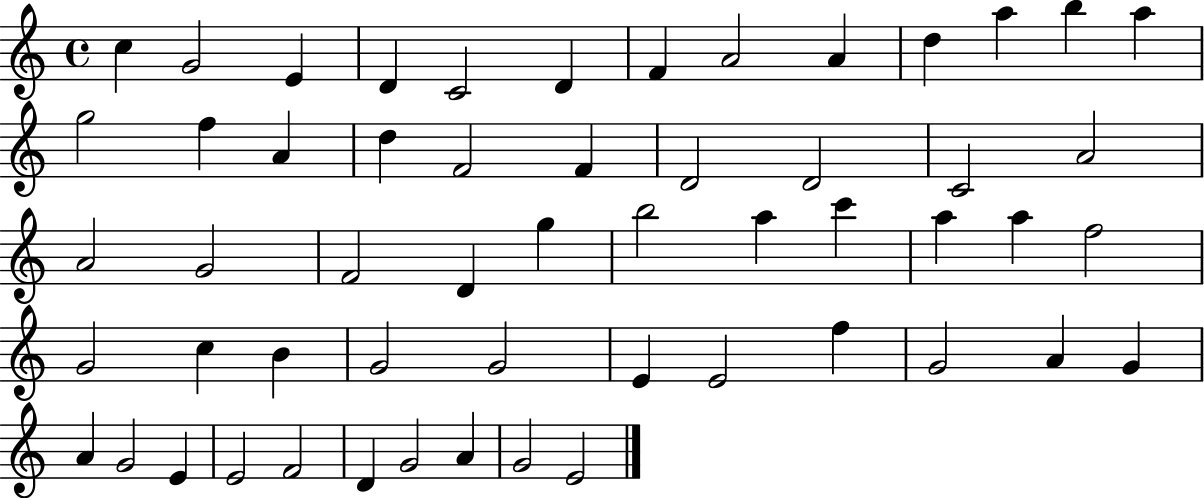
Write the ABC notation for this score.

X:1
T:
M:C
L:1/8
K:C
c2 G4 E2 | D2 C4 D2 | F2 A4 A2 | d2 a2 b2 a2 |
g4 f2 A2 | d2 F4 F2 | D4 D4 | C4 A4 |
A4 G4 | F4 D2 g2 | b4 a2 c'2 | a2 a2 f4 |
G4 c2 B2 | G4 G4 | E2 E4 f2 | G4 A2 G2 |
A2 G4 E2 | E4 F4 | D2 G4 A2 | G4 E4 |]